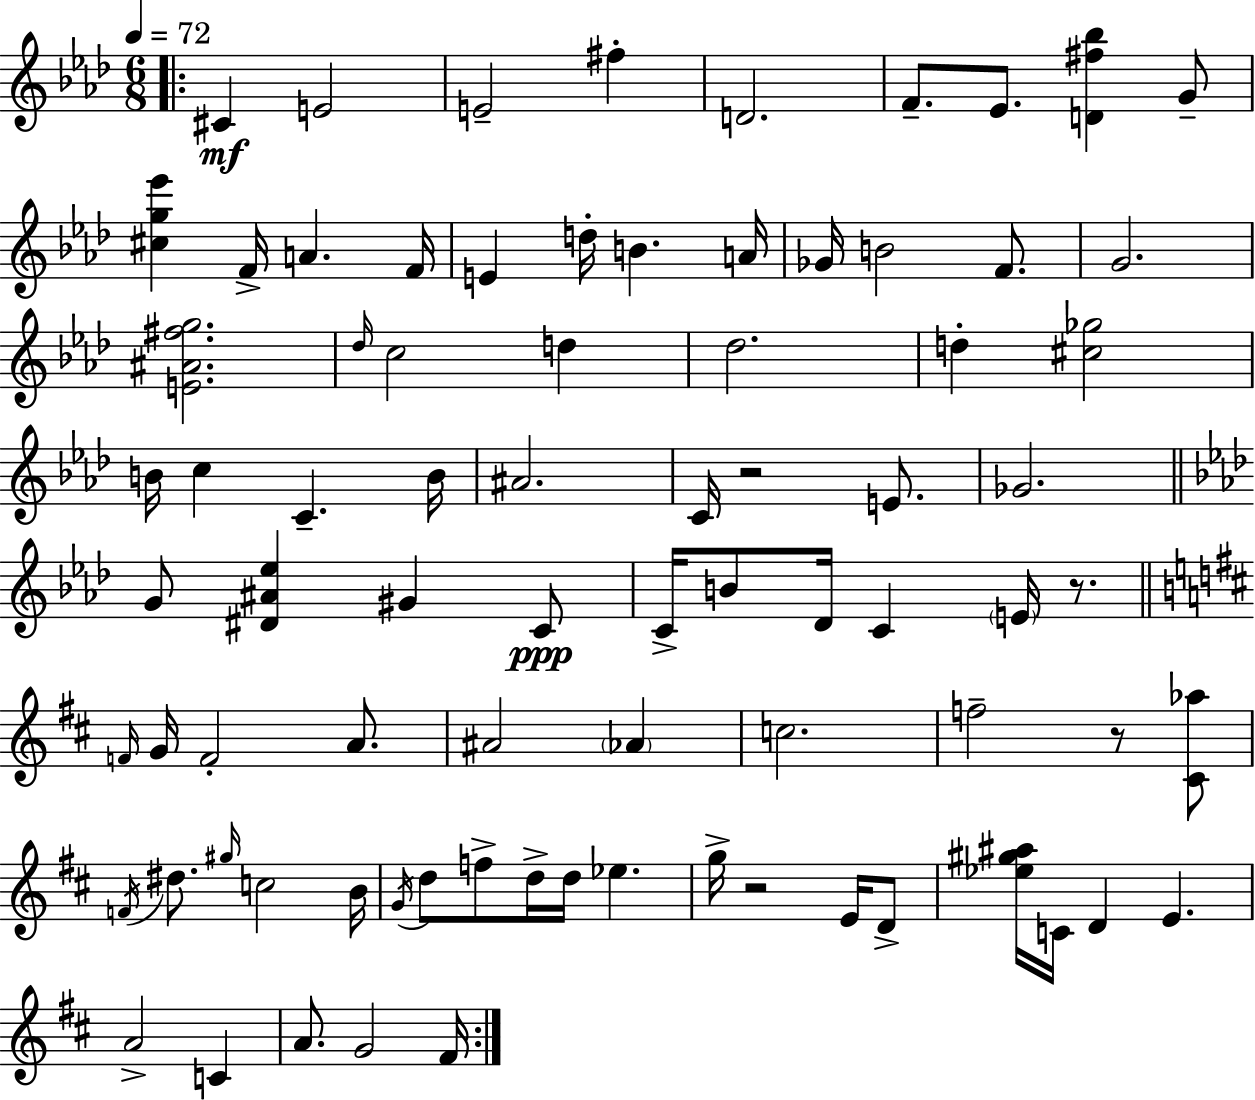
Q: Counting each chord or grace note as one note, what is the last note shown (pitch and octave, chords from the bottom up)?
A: F#4